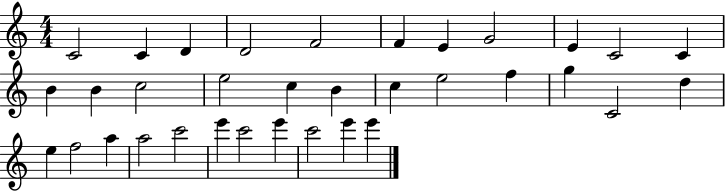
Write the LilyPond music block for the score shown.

{
  \clef treble
  \numericTimeSignature
  \time 4/4
  \key c \major
  c'2 c'4 d'4 | d'2 f'2 | f'4 e'4 g'2 | e'4 c'2 c'4 | \break b'4 b'4 c''2 | e''2 c''4 b'4 | c''4 e''2 f''4 | g''4 c'2 d''4 | \break e''4 f''2 a''4 | a''2 c'''2 | e'''4 c'''2 e'''4 | c'''2 e'''4 e'''4 | \break \bar "|."
}